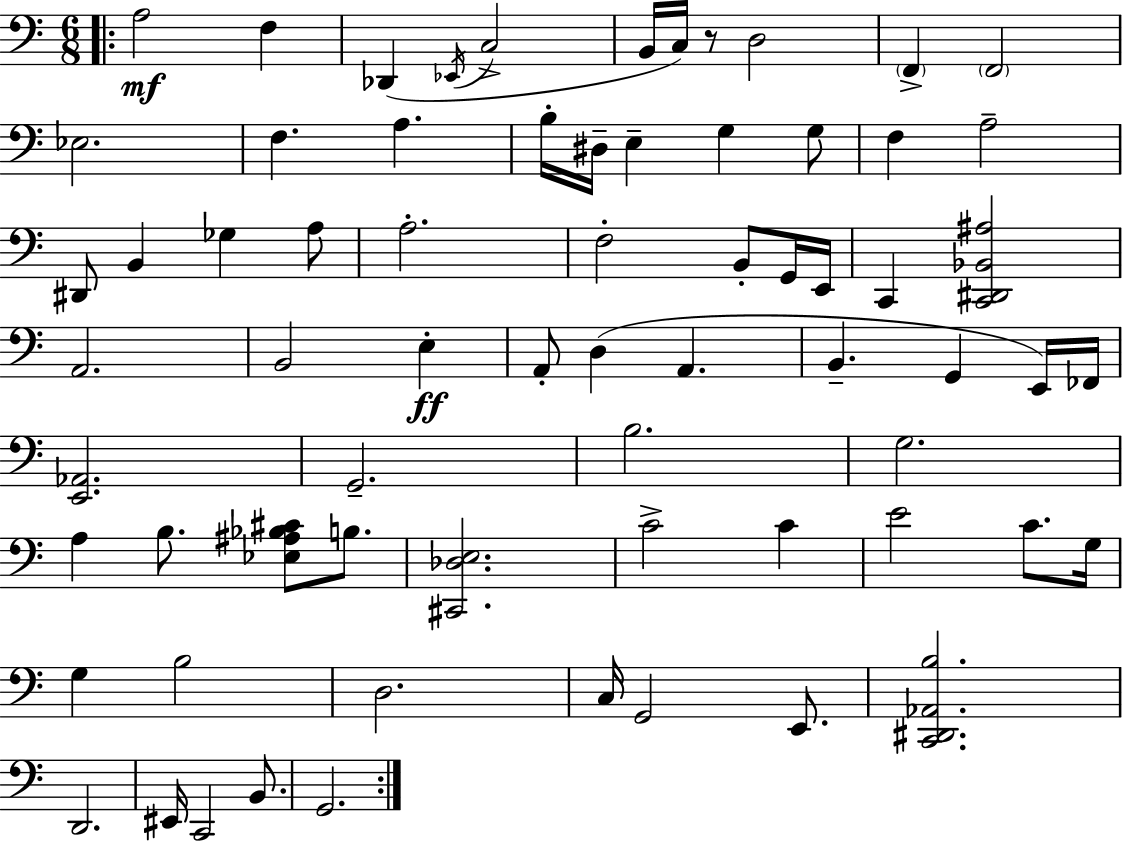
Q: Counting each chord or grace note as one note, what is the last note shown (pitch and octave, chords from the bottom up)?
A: G2